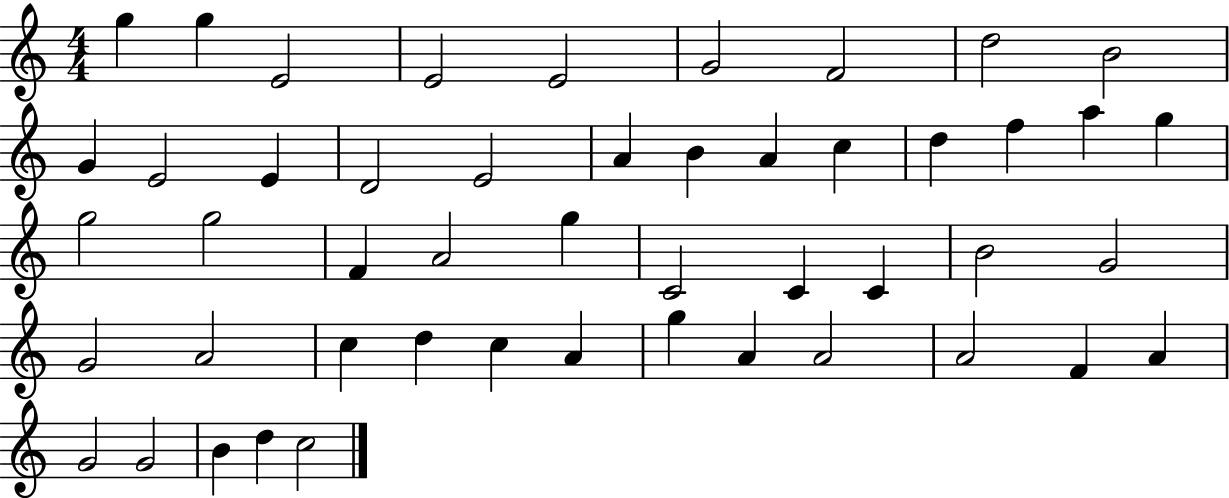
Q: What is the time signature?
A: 4/4